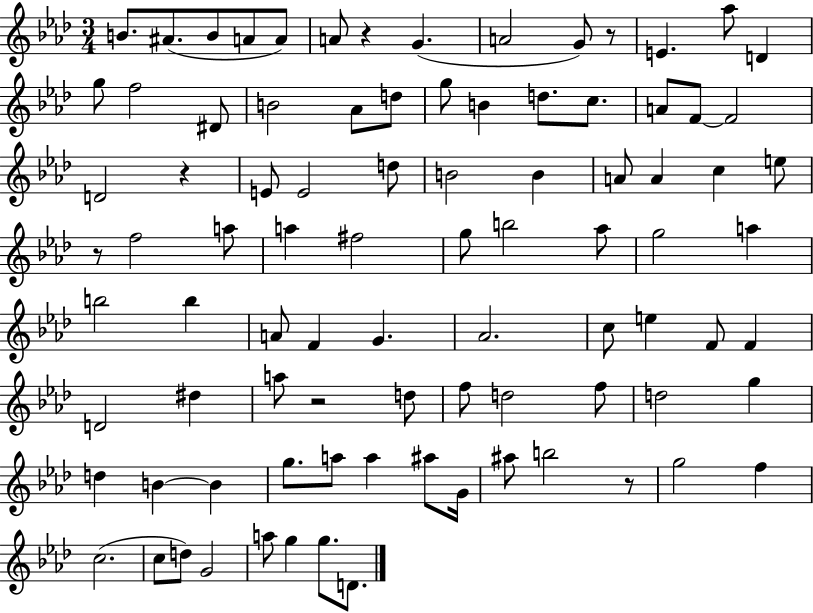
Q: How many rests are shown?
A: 6